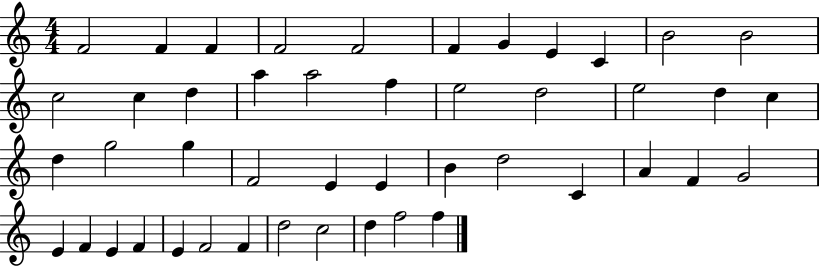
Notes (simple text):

F4/h F4/q F4/q F4/h F4/h F4/q G4/q E4/q C4/q B4/h B4/h C5/h C5/q D5/q A5/q A5/h F5/q E5/h D5/h E5/h D5/q C5/q D5/q G5/h G5/q F4/h E4/q E4/q B4/q D5/h C4/q A4/q F4/q G4/h E4/q F4/q E4/q F4/q E4/q F4/h F4/q D5/h C5/h D5/q F5/h F5/q